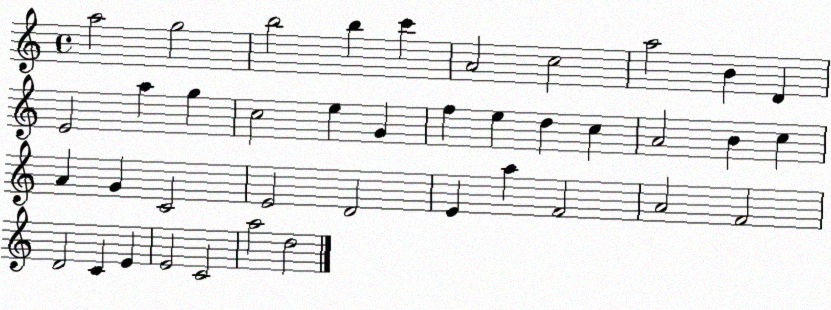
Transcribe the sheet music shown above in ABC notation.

X:1
T:
M:C
L:1/8
K:C
a4 g4 | b4 b2 c'2 | A4 c4 | a4 B2 D2 |
E4 a2 g2 | c4 e2 G2 | f2 e2 d2 c2 | A4 B2 c2 |
A2 G2 C4 | E4 D4 | E2 a2 F4 | A4 F4 |
D4 C2 E2 | E4 C4 | a4 d4 |]